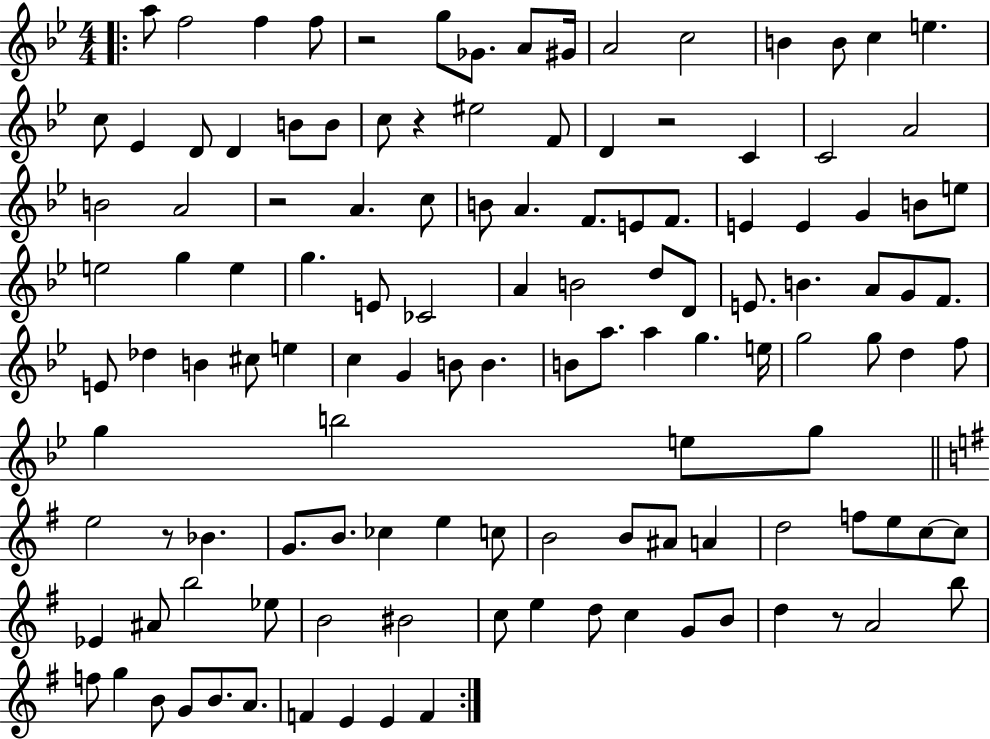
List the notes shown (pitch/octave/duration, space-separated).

A5/e F5/h F5/q F5/e R/h G5/e Gb4/e. A4/e G#4/s A4/h C5/h B4/q B4/e C5/q E5/q. C5/e Eb4/q D4/e D4/q B4/e B4/e C5/e R/q E#5/h F4/e D4/q R/h C4/q C4/h A4/h B4/h A4/h R/h A4/q. C5/e B4/e A4/q. F4/e. E4/e F4/e. E4/q E4/q G4/q B4/e E5/e E5/h G5/q E5/q G5/q. E4/e Cb4/h A4/q B4/h D5/e D4/e E4/e. B4/q. A4/e G4/e F4/e. E4/e Db5/q B4/q C#5/e E5/q C5/q G4/q B4/e B4/q. B4/e A5/e. A5/q G5/q. E5/s G5/h G5/e D5/q F5/e G5/q B5/h E5/e G5/e E5/h R/e Bb4/q. G4/e. B4/e. Cb5/q E5/q C5/e B4/h B4/e A#4/e A4/q D5/h F5/e E5/e C5/e C5/e Eb4/q A#4/e B5/h Eb5/e B4/h B#4/h C5/e E5/q D5/e C5/q G4/e B4/e D5/q R/e A4/h B5/e F5/e G5/q B4/e G4/e B4/e. A4/e. F4/q E4/q E4/q F4/q